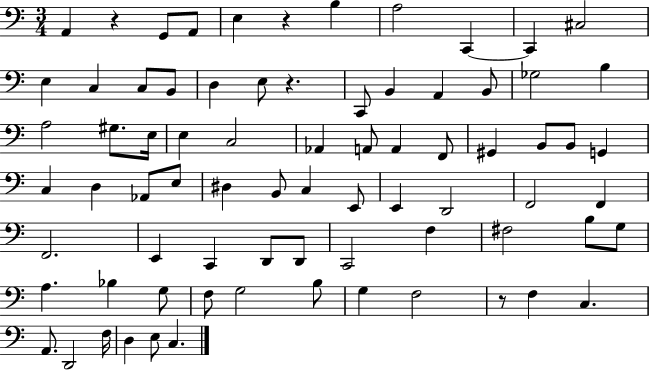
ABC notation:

X:1
T:
M:3/4
L:1/8
K:C clef=bass
A,,2 z2 G,, A,, | E,2 z2 B,2 | A,4 C,,2- | C,,2 ^C,4 |
E,2 C,2 C, B,, | D,2 E, z3 | C,, B,,2 A,,2 B,, | _G,4 B,2 |
A,4 ^G,3/2 E,/2 | E,2 C,4 | _A,,2 =A,, =A,,2 F,, | ^G,,2 B,, B,, =G,,2 |
C,2 D,2 _A,, E, | ^D,2 B,, C,2 E,, | E,,2 D,,4 | F,,4 F,,2 |
F,,6 | E,,2 C,,2 D,, D,, | C,,4 F,2 | ^F,4 B, G, |
A,3 _B,2 G, | F, G,4 B, | G,2 F,4 | z F,2 C,3 |
A,,3/2 D,,4 F,/2 | D,2 E, C,3 |]